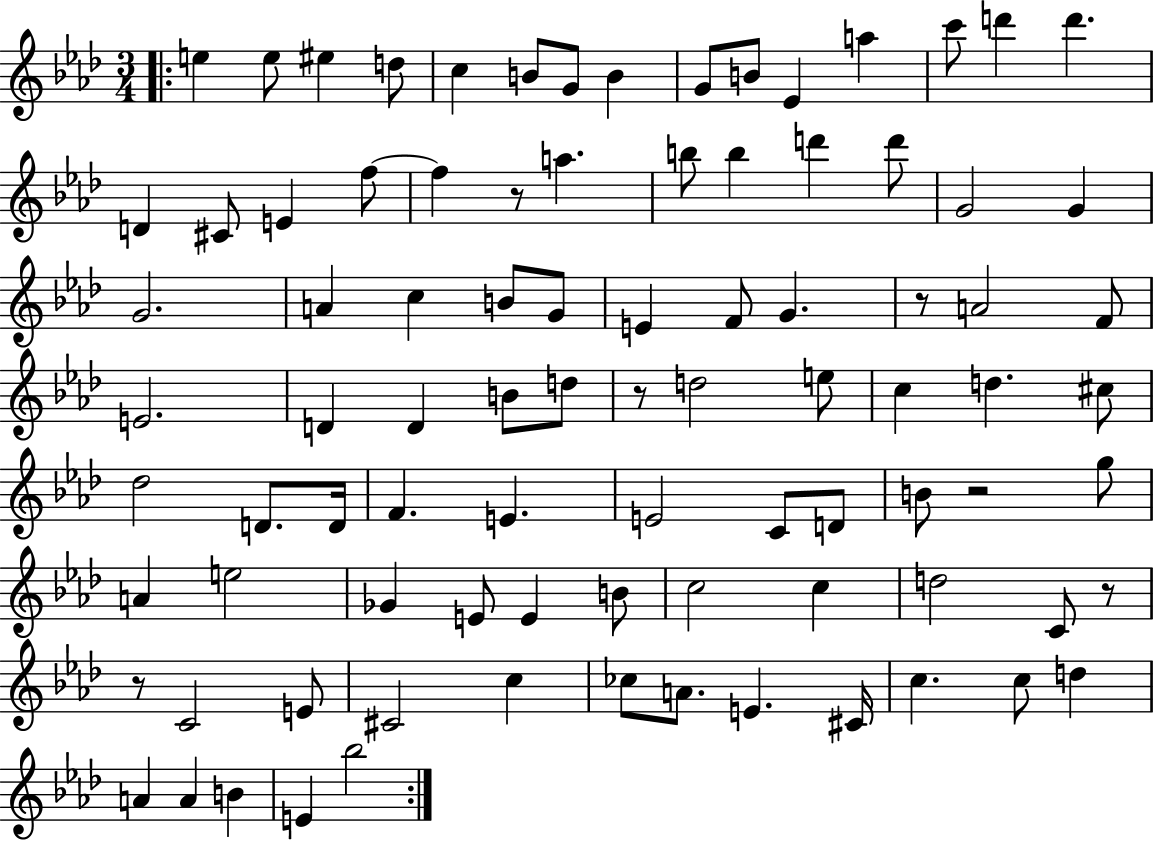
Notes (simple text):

E5/q E5/e E#5/q D5/e C5/q B4/e G4/e B4/q G4/e B4/e Eb4/q A5/q C6/e D6/q D6/q. D4/q C#4/e E4/q F5/e F5/q R/e A5/q. B5/e B5/q D6/q D6/e G4/h G4/q G4/h. A4/q C5/q B4/e G4/e E4/q F4/e G4/q. R/e A4/h F4/e E4/h. D4/q D4/q B4/e D5/e R/e D5/h E5/e C5/q D5/q. C#5/e Db5/h D4/e. D4/s F4/q. E4/q. E4/h C4/e D4/e B4/e R/h G5/e A4/q E5/h Gb4/q E4/e E4/q B4/e C5/h C5/q D5/h C4/e R/e R/e C4/h E4/e C#4/h C5/q Cb5/e A4/e. E4/q. C#4/s C5/q. C5/e D5/q A4/q A4/q B4/q E4/q Bb5/h